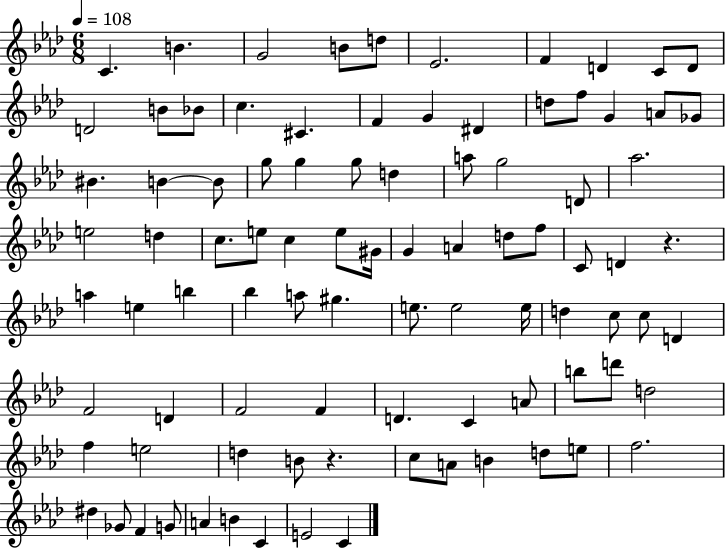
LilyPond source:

{
  \clef treble
  \numericTimeSignature
  \time 6/8
  \key aes \major
  \tempo 4 = 108
  c'4. b'4. | g'2 b'8 d''8 | ees'2. | f'4 d'4 c'8 d'8 | \break d'2 b'8 bes'8 | c''4. cis'4. | f'4 g'4 dis'4 | d''8 f''8 g'4 a'8 ges'8 | \break bis'4. b'4~ b'8 | g''8 g''4 g''8 d''4 | a''8 g''2 d'8 | aes''2. | \break e''2 d''4 | c''8. e''8 c''4 e''8 gis'16 | g'4 a'4 d''8 f''8 | c'8 d'4 r4. | \break a''4 e''4 b''4 | bes''4 a''8 gis''4. | e''8. e''2 e''16 | d''4 c''8 c''8 d'4 | \break f'2 d'4 | f'2 f'4 | d'4. c'4 a'8 | b''8 d'''8 d''2 | \break f''4 e''2 | d''4 b'8 r4. | c''8 a'8 b'4 d''8 e''8 | f''2. | \break dis''4 ges'8 f'4 g'8 | a'4 b'4 c'4 | e'2 c'4 | \bar "|."
}